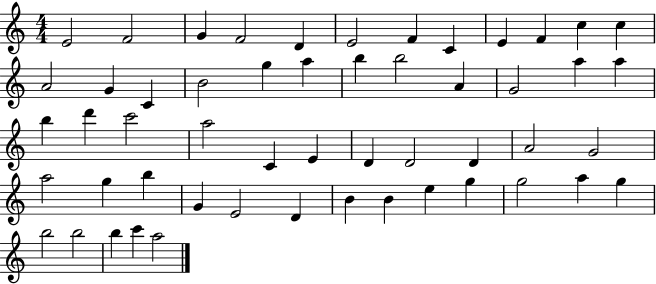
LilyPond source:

{
  \clef treble
  \numericTimeSignature
  \time 4/4
  \key c \major
  e'2 f'2 | g'4 f'2 d'4 | e'2 f'4 c'4 | e'4 f'4 c''4 c''4 | \break a'2 g'4 c'4 | b'2 g''4 a''4 | b''4 b''2 a'4 | g'2 a''4 a''4 | \break b''4 d'''4 c'''2 | a''2 c'4 e'4 | d'4 d'2 d'4 | a'2 g'2 | \break a''2 g''4 b''4 | g'4 e'2 d'4 | b'4 b'4 e''4 g''4 | g''2 a''4 g''4 | \break b''2 b''2 | b''4 c'''4 a''2 | \bar "|."
}